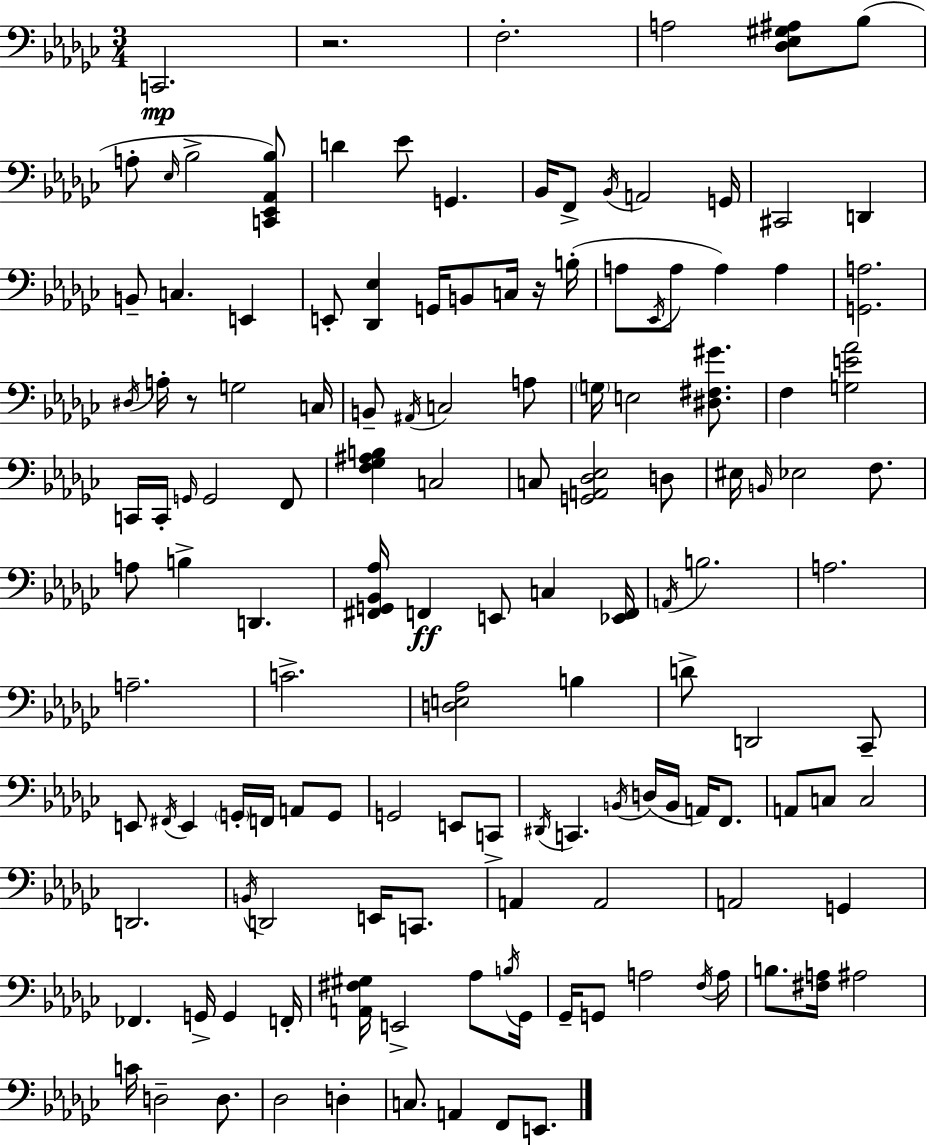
C2/h. R/h. F3/h. A3/h [Db3,Eb3,G#3,A#3]/e Bb3/e A3/e {Eb3/s} Bb3/h [C2,Eb2,Ab2,Bb3]/e D4/q Eb4/e G2/q. Bb2/s F2/e {Bb2/s} A2/h G2/s C#2/h D2/q B2/e C3/q. E2/q E2/e [Db2,Eb3]/q G2/s B2/e C3/s R/s B3/s A3/e {Eb2/s} A3/e A3/q A3/q [G2,A3]/h. {D#3/s} A3/s R/e G3/h C3/s B2/e {A#2/s} C3/h A3/e G3/s E3/h [D#3,F#3,G#4]/e. F3/q [G3,E4,Ab4]/h C2/s C2/s {G2/s} G2/h F2/e [F3,Gb3,A#3,B3]/q C3/h C3/e [G2,A2,Db3,Eb3]/h D3/e E#3/s {B2/s} Eb3/h F3/e. A3/e B3/q D2/q. [F#2,G2,Bb2,Ab3]/s F2/q E2/e C3/q [Eb2,F2]/s {A2/s} B3/h. A3/h. A3/h. C4/h. [D3,E3,Ab3]/h B3/q D4/e D2/h Cb2/e E2/e {F#2/s} E2/q G2/s F2/s A2/e G2/e G2/h E2/e C2/e {D#2/s} C2/q. {B2/s} D3/s B2/s A2/s F2/e. A2/e C3/e C3/h D2/h. {B2/s} D2/h E2/s C2/e. A2/q A2/h A2/h G2/q Fb2/q. G2/s G2/q F2/s [A2,F#3,G#3]/s E2/h Ab3/e {B3/s} Gb2/s Gb2/s G2/e A3/h {F3/s} A3/s B3/e. [F#3,A3]/s A#3/h C4/s D3/h D3/e. Db3/h D3/q C3/e. A2/q F2/e E2/e.